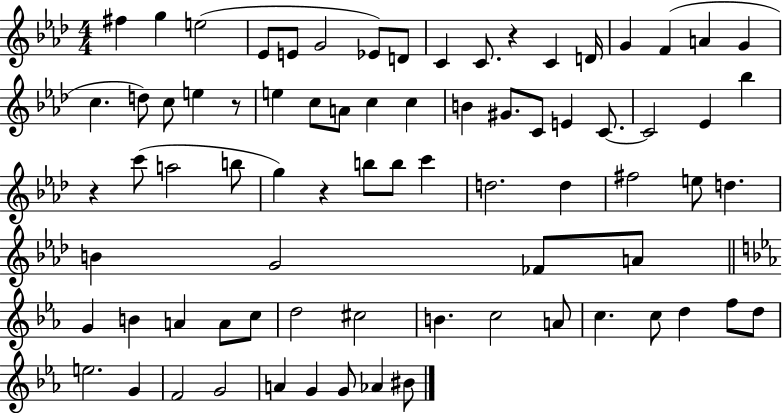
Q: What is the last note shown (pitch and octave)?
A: B#4